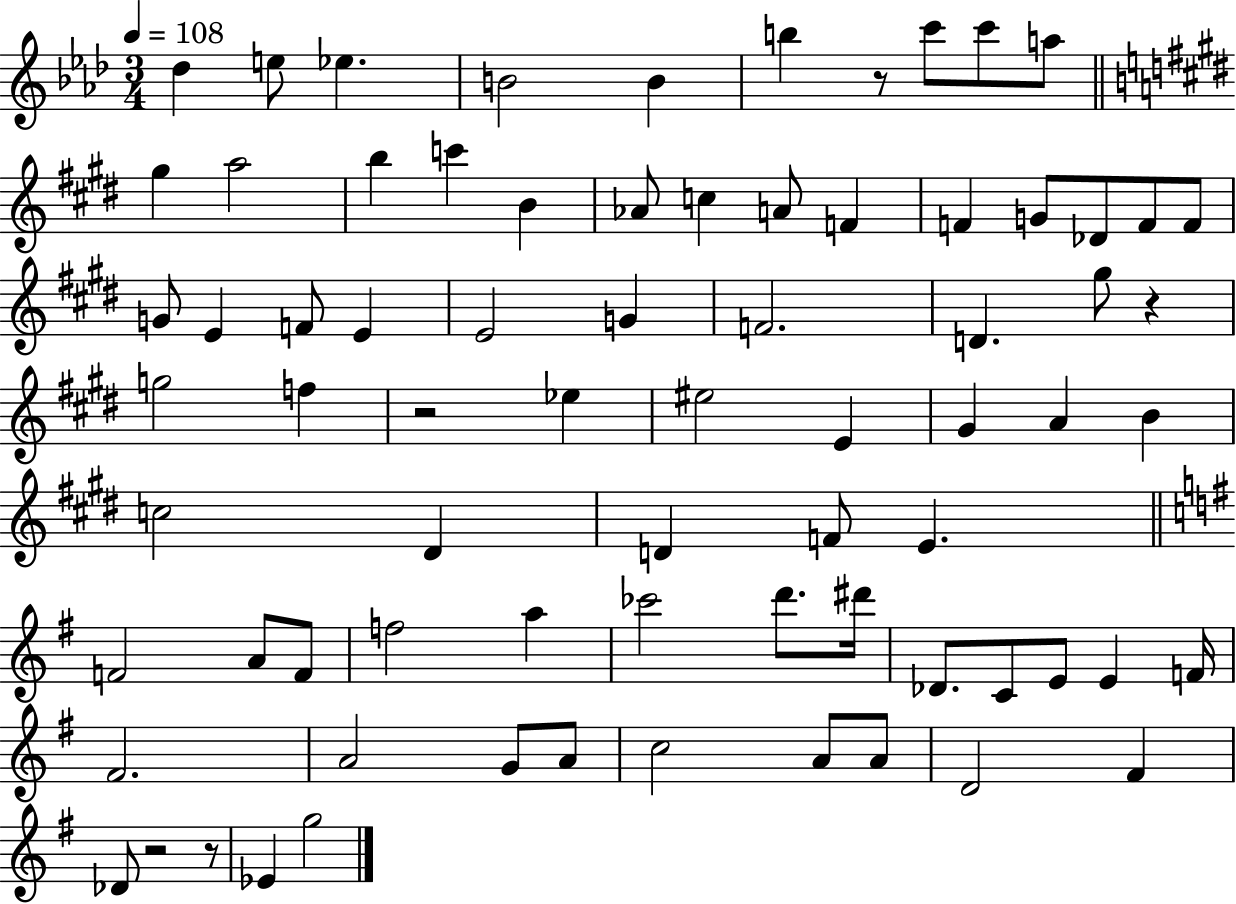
Db5/q E5/e Eb5/q. B4/h B4/q B5/q R/e C6/e C6/e A5/e G#5/q A5/h B5/q C6/q B4/q Ab4/e C5/q A4/e F4/q F4/q G4/e Db4/e F4/e F4/e G4/e E4/q F4/e E4/q E4/h G4/q F4/h. D4/q. G#5/e R/q G5/h F5/q R/h Eb5/q E#5/h E4/q G#4/q A4/q B4/q C5/h D#4/q D4/q F4/e E4/q. F4/h A4/e F4/e F5/h A5/q Cb6/h D6/e. D#6/s Db4/e. C4/e E4/e E4/q F4/s F#4/h. A4/h G4/e A4/e C5/h A4/e A4/e D4/h F#4/q Db4/e R/h R/e Eb4/q G5/h